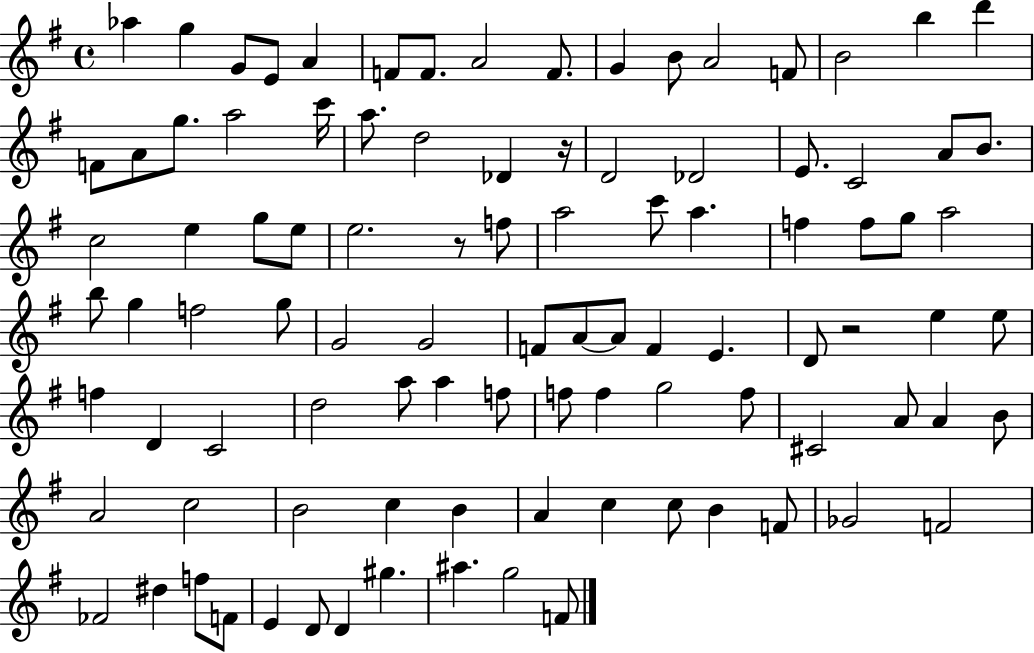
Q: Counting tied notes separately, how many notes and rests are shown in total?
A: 98